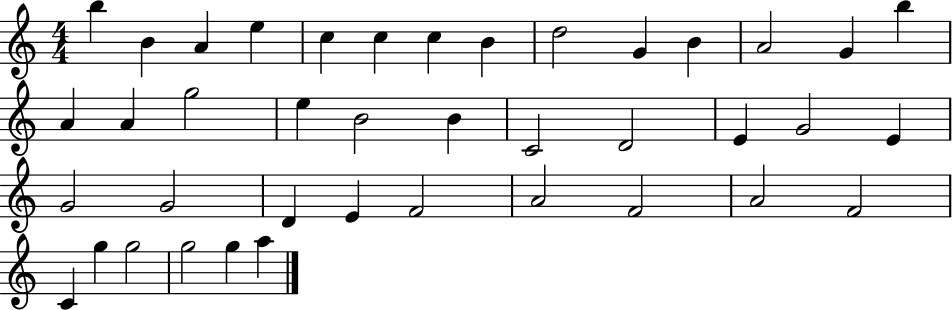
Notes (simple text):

B5/q B4/q A4/q E5/q C5/q C5/q C5/q B4/q D5/h G4/q B4/q A4/h G4/q B5/q A4/q A4/q G5/h E5/q B4/h B4/q C4/h D4/h E4/q G4/h E4/q G4/h G4/h D4/q E4/q F4/h A4/h F4/h A4/h F4/h C4/q G5/q G5/h G5/h G5/q A5/q